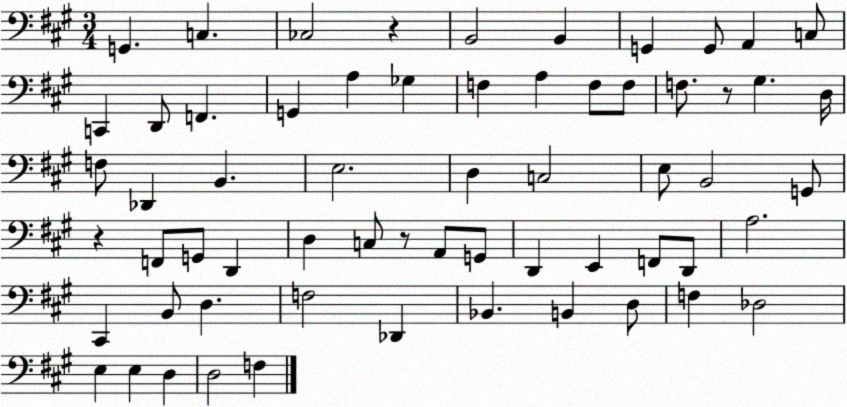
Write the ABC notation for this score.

X:1
T:
M:3/4
L:1/8
K:A clef=bass
=G,,3 =C,3 | _C,4 z2 | B,,4 B,,2 | =G,,2 =G,, A,,2 =C, |
=C,,2 D,, =F,,3 | =G,,2 A,2 _G,2 | =F,2 A,2 =F, =F, | =F,3/2 z G,3 D,/2 |
=F, _D,,2 B,,3 | E,6 | D,2 =C,4 | E, B,,4 =G,, |
z2 =F,, =G,, D,,2 | D,2 =C, z A,, =G,, | D,,2 E,,2 =F,, D,, | A,6 |
C,,2 B,, D,3 | =F,4 _D,,2 | _B,,3 =B,,2 D, | =F,2 _D,4 |
E,2 E,2 D,2 | D,4 =F,2 |]